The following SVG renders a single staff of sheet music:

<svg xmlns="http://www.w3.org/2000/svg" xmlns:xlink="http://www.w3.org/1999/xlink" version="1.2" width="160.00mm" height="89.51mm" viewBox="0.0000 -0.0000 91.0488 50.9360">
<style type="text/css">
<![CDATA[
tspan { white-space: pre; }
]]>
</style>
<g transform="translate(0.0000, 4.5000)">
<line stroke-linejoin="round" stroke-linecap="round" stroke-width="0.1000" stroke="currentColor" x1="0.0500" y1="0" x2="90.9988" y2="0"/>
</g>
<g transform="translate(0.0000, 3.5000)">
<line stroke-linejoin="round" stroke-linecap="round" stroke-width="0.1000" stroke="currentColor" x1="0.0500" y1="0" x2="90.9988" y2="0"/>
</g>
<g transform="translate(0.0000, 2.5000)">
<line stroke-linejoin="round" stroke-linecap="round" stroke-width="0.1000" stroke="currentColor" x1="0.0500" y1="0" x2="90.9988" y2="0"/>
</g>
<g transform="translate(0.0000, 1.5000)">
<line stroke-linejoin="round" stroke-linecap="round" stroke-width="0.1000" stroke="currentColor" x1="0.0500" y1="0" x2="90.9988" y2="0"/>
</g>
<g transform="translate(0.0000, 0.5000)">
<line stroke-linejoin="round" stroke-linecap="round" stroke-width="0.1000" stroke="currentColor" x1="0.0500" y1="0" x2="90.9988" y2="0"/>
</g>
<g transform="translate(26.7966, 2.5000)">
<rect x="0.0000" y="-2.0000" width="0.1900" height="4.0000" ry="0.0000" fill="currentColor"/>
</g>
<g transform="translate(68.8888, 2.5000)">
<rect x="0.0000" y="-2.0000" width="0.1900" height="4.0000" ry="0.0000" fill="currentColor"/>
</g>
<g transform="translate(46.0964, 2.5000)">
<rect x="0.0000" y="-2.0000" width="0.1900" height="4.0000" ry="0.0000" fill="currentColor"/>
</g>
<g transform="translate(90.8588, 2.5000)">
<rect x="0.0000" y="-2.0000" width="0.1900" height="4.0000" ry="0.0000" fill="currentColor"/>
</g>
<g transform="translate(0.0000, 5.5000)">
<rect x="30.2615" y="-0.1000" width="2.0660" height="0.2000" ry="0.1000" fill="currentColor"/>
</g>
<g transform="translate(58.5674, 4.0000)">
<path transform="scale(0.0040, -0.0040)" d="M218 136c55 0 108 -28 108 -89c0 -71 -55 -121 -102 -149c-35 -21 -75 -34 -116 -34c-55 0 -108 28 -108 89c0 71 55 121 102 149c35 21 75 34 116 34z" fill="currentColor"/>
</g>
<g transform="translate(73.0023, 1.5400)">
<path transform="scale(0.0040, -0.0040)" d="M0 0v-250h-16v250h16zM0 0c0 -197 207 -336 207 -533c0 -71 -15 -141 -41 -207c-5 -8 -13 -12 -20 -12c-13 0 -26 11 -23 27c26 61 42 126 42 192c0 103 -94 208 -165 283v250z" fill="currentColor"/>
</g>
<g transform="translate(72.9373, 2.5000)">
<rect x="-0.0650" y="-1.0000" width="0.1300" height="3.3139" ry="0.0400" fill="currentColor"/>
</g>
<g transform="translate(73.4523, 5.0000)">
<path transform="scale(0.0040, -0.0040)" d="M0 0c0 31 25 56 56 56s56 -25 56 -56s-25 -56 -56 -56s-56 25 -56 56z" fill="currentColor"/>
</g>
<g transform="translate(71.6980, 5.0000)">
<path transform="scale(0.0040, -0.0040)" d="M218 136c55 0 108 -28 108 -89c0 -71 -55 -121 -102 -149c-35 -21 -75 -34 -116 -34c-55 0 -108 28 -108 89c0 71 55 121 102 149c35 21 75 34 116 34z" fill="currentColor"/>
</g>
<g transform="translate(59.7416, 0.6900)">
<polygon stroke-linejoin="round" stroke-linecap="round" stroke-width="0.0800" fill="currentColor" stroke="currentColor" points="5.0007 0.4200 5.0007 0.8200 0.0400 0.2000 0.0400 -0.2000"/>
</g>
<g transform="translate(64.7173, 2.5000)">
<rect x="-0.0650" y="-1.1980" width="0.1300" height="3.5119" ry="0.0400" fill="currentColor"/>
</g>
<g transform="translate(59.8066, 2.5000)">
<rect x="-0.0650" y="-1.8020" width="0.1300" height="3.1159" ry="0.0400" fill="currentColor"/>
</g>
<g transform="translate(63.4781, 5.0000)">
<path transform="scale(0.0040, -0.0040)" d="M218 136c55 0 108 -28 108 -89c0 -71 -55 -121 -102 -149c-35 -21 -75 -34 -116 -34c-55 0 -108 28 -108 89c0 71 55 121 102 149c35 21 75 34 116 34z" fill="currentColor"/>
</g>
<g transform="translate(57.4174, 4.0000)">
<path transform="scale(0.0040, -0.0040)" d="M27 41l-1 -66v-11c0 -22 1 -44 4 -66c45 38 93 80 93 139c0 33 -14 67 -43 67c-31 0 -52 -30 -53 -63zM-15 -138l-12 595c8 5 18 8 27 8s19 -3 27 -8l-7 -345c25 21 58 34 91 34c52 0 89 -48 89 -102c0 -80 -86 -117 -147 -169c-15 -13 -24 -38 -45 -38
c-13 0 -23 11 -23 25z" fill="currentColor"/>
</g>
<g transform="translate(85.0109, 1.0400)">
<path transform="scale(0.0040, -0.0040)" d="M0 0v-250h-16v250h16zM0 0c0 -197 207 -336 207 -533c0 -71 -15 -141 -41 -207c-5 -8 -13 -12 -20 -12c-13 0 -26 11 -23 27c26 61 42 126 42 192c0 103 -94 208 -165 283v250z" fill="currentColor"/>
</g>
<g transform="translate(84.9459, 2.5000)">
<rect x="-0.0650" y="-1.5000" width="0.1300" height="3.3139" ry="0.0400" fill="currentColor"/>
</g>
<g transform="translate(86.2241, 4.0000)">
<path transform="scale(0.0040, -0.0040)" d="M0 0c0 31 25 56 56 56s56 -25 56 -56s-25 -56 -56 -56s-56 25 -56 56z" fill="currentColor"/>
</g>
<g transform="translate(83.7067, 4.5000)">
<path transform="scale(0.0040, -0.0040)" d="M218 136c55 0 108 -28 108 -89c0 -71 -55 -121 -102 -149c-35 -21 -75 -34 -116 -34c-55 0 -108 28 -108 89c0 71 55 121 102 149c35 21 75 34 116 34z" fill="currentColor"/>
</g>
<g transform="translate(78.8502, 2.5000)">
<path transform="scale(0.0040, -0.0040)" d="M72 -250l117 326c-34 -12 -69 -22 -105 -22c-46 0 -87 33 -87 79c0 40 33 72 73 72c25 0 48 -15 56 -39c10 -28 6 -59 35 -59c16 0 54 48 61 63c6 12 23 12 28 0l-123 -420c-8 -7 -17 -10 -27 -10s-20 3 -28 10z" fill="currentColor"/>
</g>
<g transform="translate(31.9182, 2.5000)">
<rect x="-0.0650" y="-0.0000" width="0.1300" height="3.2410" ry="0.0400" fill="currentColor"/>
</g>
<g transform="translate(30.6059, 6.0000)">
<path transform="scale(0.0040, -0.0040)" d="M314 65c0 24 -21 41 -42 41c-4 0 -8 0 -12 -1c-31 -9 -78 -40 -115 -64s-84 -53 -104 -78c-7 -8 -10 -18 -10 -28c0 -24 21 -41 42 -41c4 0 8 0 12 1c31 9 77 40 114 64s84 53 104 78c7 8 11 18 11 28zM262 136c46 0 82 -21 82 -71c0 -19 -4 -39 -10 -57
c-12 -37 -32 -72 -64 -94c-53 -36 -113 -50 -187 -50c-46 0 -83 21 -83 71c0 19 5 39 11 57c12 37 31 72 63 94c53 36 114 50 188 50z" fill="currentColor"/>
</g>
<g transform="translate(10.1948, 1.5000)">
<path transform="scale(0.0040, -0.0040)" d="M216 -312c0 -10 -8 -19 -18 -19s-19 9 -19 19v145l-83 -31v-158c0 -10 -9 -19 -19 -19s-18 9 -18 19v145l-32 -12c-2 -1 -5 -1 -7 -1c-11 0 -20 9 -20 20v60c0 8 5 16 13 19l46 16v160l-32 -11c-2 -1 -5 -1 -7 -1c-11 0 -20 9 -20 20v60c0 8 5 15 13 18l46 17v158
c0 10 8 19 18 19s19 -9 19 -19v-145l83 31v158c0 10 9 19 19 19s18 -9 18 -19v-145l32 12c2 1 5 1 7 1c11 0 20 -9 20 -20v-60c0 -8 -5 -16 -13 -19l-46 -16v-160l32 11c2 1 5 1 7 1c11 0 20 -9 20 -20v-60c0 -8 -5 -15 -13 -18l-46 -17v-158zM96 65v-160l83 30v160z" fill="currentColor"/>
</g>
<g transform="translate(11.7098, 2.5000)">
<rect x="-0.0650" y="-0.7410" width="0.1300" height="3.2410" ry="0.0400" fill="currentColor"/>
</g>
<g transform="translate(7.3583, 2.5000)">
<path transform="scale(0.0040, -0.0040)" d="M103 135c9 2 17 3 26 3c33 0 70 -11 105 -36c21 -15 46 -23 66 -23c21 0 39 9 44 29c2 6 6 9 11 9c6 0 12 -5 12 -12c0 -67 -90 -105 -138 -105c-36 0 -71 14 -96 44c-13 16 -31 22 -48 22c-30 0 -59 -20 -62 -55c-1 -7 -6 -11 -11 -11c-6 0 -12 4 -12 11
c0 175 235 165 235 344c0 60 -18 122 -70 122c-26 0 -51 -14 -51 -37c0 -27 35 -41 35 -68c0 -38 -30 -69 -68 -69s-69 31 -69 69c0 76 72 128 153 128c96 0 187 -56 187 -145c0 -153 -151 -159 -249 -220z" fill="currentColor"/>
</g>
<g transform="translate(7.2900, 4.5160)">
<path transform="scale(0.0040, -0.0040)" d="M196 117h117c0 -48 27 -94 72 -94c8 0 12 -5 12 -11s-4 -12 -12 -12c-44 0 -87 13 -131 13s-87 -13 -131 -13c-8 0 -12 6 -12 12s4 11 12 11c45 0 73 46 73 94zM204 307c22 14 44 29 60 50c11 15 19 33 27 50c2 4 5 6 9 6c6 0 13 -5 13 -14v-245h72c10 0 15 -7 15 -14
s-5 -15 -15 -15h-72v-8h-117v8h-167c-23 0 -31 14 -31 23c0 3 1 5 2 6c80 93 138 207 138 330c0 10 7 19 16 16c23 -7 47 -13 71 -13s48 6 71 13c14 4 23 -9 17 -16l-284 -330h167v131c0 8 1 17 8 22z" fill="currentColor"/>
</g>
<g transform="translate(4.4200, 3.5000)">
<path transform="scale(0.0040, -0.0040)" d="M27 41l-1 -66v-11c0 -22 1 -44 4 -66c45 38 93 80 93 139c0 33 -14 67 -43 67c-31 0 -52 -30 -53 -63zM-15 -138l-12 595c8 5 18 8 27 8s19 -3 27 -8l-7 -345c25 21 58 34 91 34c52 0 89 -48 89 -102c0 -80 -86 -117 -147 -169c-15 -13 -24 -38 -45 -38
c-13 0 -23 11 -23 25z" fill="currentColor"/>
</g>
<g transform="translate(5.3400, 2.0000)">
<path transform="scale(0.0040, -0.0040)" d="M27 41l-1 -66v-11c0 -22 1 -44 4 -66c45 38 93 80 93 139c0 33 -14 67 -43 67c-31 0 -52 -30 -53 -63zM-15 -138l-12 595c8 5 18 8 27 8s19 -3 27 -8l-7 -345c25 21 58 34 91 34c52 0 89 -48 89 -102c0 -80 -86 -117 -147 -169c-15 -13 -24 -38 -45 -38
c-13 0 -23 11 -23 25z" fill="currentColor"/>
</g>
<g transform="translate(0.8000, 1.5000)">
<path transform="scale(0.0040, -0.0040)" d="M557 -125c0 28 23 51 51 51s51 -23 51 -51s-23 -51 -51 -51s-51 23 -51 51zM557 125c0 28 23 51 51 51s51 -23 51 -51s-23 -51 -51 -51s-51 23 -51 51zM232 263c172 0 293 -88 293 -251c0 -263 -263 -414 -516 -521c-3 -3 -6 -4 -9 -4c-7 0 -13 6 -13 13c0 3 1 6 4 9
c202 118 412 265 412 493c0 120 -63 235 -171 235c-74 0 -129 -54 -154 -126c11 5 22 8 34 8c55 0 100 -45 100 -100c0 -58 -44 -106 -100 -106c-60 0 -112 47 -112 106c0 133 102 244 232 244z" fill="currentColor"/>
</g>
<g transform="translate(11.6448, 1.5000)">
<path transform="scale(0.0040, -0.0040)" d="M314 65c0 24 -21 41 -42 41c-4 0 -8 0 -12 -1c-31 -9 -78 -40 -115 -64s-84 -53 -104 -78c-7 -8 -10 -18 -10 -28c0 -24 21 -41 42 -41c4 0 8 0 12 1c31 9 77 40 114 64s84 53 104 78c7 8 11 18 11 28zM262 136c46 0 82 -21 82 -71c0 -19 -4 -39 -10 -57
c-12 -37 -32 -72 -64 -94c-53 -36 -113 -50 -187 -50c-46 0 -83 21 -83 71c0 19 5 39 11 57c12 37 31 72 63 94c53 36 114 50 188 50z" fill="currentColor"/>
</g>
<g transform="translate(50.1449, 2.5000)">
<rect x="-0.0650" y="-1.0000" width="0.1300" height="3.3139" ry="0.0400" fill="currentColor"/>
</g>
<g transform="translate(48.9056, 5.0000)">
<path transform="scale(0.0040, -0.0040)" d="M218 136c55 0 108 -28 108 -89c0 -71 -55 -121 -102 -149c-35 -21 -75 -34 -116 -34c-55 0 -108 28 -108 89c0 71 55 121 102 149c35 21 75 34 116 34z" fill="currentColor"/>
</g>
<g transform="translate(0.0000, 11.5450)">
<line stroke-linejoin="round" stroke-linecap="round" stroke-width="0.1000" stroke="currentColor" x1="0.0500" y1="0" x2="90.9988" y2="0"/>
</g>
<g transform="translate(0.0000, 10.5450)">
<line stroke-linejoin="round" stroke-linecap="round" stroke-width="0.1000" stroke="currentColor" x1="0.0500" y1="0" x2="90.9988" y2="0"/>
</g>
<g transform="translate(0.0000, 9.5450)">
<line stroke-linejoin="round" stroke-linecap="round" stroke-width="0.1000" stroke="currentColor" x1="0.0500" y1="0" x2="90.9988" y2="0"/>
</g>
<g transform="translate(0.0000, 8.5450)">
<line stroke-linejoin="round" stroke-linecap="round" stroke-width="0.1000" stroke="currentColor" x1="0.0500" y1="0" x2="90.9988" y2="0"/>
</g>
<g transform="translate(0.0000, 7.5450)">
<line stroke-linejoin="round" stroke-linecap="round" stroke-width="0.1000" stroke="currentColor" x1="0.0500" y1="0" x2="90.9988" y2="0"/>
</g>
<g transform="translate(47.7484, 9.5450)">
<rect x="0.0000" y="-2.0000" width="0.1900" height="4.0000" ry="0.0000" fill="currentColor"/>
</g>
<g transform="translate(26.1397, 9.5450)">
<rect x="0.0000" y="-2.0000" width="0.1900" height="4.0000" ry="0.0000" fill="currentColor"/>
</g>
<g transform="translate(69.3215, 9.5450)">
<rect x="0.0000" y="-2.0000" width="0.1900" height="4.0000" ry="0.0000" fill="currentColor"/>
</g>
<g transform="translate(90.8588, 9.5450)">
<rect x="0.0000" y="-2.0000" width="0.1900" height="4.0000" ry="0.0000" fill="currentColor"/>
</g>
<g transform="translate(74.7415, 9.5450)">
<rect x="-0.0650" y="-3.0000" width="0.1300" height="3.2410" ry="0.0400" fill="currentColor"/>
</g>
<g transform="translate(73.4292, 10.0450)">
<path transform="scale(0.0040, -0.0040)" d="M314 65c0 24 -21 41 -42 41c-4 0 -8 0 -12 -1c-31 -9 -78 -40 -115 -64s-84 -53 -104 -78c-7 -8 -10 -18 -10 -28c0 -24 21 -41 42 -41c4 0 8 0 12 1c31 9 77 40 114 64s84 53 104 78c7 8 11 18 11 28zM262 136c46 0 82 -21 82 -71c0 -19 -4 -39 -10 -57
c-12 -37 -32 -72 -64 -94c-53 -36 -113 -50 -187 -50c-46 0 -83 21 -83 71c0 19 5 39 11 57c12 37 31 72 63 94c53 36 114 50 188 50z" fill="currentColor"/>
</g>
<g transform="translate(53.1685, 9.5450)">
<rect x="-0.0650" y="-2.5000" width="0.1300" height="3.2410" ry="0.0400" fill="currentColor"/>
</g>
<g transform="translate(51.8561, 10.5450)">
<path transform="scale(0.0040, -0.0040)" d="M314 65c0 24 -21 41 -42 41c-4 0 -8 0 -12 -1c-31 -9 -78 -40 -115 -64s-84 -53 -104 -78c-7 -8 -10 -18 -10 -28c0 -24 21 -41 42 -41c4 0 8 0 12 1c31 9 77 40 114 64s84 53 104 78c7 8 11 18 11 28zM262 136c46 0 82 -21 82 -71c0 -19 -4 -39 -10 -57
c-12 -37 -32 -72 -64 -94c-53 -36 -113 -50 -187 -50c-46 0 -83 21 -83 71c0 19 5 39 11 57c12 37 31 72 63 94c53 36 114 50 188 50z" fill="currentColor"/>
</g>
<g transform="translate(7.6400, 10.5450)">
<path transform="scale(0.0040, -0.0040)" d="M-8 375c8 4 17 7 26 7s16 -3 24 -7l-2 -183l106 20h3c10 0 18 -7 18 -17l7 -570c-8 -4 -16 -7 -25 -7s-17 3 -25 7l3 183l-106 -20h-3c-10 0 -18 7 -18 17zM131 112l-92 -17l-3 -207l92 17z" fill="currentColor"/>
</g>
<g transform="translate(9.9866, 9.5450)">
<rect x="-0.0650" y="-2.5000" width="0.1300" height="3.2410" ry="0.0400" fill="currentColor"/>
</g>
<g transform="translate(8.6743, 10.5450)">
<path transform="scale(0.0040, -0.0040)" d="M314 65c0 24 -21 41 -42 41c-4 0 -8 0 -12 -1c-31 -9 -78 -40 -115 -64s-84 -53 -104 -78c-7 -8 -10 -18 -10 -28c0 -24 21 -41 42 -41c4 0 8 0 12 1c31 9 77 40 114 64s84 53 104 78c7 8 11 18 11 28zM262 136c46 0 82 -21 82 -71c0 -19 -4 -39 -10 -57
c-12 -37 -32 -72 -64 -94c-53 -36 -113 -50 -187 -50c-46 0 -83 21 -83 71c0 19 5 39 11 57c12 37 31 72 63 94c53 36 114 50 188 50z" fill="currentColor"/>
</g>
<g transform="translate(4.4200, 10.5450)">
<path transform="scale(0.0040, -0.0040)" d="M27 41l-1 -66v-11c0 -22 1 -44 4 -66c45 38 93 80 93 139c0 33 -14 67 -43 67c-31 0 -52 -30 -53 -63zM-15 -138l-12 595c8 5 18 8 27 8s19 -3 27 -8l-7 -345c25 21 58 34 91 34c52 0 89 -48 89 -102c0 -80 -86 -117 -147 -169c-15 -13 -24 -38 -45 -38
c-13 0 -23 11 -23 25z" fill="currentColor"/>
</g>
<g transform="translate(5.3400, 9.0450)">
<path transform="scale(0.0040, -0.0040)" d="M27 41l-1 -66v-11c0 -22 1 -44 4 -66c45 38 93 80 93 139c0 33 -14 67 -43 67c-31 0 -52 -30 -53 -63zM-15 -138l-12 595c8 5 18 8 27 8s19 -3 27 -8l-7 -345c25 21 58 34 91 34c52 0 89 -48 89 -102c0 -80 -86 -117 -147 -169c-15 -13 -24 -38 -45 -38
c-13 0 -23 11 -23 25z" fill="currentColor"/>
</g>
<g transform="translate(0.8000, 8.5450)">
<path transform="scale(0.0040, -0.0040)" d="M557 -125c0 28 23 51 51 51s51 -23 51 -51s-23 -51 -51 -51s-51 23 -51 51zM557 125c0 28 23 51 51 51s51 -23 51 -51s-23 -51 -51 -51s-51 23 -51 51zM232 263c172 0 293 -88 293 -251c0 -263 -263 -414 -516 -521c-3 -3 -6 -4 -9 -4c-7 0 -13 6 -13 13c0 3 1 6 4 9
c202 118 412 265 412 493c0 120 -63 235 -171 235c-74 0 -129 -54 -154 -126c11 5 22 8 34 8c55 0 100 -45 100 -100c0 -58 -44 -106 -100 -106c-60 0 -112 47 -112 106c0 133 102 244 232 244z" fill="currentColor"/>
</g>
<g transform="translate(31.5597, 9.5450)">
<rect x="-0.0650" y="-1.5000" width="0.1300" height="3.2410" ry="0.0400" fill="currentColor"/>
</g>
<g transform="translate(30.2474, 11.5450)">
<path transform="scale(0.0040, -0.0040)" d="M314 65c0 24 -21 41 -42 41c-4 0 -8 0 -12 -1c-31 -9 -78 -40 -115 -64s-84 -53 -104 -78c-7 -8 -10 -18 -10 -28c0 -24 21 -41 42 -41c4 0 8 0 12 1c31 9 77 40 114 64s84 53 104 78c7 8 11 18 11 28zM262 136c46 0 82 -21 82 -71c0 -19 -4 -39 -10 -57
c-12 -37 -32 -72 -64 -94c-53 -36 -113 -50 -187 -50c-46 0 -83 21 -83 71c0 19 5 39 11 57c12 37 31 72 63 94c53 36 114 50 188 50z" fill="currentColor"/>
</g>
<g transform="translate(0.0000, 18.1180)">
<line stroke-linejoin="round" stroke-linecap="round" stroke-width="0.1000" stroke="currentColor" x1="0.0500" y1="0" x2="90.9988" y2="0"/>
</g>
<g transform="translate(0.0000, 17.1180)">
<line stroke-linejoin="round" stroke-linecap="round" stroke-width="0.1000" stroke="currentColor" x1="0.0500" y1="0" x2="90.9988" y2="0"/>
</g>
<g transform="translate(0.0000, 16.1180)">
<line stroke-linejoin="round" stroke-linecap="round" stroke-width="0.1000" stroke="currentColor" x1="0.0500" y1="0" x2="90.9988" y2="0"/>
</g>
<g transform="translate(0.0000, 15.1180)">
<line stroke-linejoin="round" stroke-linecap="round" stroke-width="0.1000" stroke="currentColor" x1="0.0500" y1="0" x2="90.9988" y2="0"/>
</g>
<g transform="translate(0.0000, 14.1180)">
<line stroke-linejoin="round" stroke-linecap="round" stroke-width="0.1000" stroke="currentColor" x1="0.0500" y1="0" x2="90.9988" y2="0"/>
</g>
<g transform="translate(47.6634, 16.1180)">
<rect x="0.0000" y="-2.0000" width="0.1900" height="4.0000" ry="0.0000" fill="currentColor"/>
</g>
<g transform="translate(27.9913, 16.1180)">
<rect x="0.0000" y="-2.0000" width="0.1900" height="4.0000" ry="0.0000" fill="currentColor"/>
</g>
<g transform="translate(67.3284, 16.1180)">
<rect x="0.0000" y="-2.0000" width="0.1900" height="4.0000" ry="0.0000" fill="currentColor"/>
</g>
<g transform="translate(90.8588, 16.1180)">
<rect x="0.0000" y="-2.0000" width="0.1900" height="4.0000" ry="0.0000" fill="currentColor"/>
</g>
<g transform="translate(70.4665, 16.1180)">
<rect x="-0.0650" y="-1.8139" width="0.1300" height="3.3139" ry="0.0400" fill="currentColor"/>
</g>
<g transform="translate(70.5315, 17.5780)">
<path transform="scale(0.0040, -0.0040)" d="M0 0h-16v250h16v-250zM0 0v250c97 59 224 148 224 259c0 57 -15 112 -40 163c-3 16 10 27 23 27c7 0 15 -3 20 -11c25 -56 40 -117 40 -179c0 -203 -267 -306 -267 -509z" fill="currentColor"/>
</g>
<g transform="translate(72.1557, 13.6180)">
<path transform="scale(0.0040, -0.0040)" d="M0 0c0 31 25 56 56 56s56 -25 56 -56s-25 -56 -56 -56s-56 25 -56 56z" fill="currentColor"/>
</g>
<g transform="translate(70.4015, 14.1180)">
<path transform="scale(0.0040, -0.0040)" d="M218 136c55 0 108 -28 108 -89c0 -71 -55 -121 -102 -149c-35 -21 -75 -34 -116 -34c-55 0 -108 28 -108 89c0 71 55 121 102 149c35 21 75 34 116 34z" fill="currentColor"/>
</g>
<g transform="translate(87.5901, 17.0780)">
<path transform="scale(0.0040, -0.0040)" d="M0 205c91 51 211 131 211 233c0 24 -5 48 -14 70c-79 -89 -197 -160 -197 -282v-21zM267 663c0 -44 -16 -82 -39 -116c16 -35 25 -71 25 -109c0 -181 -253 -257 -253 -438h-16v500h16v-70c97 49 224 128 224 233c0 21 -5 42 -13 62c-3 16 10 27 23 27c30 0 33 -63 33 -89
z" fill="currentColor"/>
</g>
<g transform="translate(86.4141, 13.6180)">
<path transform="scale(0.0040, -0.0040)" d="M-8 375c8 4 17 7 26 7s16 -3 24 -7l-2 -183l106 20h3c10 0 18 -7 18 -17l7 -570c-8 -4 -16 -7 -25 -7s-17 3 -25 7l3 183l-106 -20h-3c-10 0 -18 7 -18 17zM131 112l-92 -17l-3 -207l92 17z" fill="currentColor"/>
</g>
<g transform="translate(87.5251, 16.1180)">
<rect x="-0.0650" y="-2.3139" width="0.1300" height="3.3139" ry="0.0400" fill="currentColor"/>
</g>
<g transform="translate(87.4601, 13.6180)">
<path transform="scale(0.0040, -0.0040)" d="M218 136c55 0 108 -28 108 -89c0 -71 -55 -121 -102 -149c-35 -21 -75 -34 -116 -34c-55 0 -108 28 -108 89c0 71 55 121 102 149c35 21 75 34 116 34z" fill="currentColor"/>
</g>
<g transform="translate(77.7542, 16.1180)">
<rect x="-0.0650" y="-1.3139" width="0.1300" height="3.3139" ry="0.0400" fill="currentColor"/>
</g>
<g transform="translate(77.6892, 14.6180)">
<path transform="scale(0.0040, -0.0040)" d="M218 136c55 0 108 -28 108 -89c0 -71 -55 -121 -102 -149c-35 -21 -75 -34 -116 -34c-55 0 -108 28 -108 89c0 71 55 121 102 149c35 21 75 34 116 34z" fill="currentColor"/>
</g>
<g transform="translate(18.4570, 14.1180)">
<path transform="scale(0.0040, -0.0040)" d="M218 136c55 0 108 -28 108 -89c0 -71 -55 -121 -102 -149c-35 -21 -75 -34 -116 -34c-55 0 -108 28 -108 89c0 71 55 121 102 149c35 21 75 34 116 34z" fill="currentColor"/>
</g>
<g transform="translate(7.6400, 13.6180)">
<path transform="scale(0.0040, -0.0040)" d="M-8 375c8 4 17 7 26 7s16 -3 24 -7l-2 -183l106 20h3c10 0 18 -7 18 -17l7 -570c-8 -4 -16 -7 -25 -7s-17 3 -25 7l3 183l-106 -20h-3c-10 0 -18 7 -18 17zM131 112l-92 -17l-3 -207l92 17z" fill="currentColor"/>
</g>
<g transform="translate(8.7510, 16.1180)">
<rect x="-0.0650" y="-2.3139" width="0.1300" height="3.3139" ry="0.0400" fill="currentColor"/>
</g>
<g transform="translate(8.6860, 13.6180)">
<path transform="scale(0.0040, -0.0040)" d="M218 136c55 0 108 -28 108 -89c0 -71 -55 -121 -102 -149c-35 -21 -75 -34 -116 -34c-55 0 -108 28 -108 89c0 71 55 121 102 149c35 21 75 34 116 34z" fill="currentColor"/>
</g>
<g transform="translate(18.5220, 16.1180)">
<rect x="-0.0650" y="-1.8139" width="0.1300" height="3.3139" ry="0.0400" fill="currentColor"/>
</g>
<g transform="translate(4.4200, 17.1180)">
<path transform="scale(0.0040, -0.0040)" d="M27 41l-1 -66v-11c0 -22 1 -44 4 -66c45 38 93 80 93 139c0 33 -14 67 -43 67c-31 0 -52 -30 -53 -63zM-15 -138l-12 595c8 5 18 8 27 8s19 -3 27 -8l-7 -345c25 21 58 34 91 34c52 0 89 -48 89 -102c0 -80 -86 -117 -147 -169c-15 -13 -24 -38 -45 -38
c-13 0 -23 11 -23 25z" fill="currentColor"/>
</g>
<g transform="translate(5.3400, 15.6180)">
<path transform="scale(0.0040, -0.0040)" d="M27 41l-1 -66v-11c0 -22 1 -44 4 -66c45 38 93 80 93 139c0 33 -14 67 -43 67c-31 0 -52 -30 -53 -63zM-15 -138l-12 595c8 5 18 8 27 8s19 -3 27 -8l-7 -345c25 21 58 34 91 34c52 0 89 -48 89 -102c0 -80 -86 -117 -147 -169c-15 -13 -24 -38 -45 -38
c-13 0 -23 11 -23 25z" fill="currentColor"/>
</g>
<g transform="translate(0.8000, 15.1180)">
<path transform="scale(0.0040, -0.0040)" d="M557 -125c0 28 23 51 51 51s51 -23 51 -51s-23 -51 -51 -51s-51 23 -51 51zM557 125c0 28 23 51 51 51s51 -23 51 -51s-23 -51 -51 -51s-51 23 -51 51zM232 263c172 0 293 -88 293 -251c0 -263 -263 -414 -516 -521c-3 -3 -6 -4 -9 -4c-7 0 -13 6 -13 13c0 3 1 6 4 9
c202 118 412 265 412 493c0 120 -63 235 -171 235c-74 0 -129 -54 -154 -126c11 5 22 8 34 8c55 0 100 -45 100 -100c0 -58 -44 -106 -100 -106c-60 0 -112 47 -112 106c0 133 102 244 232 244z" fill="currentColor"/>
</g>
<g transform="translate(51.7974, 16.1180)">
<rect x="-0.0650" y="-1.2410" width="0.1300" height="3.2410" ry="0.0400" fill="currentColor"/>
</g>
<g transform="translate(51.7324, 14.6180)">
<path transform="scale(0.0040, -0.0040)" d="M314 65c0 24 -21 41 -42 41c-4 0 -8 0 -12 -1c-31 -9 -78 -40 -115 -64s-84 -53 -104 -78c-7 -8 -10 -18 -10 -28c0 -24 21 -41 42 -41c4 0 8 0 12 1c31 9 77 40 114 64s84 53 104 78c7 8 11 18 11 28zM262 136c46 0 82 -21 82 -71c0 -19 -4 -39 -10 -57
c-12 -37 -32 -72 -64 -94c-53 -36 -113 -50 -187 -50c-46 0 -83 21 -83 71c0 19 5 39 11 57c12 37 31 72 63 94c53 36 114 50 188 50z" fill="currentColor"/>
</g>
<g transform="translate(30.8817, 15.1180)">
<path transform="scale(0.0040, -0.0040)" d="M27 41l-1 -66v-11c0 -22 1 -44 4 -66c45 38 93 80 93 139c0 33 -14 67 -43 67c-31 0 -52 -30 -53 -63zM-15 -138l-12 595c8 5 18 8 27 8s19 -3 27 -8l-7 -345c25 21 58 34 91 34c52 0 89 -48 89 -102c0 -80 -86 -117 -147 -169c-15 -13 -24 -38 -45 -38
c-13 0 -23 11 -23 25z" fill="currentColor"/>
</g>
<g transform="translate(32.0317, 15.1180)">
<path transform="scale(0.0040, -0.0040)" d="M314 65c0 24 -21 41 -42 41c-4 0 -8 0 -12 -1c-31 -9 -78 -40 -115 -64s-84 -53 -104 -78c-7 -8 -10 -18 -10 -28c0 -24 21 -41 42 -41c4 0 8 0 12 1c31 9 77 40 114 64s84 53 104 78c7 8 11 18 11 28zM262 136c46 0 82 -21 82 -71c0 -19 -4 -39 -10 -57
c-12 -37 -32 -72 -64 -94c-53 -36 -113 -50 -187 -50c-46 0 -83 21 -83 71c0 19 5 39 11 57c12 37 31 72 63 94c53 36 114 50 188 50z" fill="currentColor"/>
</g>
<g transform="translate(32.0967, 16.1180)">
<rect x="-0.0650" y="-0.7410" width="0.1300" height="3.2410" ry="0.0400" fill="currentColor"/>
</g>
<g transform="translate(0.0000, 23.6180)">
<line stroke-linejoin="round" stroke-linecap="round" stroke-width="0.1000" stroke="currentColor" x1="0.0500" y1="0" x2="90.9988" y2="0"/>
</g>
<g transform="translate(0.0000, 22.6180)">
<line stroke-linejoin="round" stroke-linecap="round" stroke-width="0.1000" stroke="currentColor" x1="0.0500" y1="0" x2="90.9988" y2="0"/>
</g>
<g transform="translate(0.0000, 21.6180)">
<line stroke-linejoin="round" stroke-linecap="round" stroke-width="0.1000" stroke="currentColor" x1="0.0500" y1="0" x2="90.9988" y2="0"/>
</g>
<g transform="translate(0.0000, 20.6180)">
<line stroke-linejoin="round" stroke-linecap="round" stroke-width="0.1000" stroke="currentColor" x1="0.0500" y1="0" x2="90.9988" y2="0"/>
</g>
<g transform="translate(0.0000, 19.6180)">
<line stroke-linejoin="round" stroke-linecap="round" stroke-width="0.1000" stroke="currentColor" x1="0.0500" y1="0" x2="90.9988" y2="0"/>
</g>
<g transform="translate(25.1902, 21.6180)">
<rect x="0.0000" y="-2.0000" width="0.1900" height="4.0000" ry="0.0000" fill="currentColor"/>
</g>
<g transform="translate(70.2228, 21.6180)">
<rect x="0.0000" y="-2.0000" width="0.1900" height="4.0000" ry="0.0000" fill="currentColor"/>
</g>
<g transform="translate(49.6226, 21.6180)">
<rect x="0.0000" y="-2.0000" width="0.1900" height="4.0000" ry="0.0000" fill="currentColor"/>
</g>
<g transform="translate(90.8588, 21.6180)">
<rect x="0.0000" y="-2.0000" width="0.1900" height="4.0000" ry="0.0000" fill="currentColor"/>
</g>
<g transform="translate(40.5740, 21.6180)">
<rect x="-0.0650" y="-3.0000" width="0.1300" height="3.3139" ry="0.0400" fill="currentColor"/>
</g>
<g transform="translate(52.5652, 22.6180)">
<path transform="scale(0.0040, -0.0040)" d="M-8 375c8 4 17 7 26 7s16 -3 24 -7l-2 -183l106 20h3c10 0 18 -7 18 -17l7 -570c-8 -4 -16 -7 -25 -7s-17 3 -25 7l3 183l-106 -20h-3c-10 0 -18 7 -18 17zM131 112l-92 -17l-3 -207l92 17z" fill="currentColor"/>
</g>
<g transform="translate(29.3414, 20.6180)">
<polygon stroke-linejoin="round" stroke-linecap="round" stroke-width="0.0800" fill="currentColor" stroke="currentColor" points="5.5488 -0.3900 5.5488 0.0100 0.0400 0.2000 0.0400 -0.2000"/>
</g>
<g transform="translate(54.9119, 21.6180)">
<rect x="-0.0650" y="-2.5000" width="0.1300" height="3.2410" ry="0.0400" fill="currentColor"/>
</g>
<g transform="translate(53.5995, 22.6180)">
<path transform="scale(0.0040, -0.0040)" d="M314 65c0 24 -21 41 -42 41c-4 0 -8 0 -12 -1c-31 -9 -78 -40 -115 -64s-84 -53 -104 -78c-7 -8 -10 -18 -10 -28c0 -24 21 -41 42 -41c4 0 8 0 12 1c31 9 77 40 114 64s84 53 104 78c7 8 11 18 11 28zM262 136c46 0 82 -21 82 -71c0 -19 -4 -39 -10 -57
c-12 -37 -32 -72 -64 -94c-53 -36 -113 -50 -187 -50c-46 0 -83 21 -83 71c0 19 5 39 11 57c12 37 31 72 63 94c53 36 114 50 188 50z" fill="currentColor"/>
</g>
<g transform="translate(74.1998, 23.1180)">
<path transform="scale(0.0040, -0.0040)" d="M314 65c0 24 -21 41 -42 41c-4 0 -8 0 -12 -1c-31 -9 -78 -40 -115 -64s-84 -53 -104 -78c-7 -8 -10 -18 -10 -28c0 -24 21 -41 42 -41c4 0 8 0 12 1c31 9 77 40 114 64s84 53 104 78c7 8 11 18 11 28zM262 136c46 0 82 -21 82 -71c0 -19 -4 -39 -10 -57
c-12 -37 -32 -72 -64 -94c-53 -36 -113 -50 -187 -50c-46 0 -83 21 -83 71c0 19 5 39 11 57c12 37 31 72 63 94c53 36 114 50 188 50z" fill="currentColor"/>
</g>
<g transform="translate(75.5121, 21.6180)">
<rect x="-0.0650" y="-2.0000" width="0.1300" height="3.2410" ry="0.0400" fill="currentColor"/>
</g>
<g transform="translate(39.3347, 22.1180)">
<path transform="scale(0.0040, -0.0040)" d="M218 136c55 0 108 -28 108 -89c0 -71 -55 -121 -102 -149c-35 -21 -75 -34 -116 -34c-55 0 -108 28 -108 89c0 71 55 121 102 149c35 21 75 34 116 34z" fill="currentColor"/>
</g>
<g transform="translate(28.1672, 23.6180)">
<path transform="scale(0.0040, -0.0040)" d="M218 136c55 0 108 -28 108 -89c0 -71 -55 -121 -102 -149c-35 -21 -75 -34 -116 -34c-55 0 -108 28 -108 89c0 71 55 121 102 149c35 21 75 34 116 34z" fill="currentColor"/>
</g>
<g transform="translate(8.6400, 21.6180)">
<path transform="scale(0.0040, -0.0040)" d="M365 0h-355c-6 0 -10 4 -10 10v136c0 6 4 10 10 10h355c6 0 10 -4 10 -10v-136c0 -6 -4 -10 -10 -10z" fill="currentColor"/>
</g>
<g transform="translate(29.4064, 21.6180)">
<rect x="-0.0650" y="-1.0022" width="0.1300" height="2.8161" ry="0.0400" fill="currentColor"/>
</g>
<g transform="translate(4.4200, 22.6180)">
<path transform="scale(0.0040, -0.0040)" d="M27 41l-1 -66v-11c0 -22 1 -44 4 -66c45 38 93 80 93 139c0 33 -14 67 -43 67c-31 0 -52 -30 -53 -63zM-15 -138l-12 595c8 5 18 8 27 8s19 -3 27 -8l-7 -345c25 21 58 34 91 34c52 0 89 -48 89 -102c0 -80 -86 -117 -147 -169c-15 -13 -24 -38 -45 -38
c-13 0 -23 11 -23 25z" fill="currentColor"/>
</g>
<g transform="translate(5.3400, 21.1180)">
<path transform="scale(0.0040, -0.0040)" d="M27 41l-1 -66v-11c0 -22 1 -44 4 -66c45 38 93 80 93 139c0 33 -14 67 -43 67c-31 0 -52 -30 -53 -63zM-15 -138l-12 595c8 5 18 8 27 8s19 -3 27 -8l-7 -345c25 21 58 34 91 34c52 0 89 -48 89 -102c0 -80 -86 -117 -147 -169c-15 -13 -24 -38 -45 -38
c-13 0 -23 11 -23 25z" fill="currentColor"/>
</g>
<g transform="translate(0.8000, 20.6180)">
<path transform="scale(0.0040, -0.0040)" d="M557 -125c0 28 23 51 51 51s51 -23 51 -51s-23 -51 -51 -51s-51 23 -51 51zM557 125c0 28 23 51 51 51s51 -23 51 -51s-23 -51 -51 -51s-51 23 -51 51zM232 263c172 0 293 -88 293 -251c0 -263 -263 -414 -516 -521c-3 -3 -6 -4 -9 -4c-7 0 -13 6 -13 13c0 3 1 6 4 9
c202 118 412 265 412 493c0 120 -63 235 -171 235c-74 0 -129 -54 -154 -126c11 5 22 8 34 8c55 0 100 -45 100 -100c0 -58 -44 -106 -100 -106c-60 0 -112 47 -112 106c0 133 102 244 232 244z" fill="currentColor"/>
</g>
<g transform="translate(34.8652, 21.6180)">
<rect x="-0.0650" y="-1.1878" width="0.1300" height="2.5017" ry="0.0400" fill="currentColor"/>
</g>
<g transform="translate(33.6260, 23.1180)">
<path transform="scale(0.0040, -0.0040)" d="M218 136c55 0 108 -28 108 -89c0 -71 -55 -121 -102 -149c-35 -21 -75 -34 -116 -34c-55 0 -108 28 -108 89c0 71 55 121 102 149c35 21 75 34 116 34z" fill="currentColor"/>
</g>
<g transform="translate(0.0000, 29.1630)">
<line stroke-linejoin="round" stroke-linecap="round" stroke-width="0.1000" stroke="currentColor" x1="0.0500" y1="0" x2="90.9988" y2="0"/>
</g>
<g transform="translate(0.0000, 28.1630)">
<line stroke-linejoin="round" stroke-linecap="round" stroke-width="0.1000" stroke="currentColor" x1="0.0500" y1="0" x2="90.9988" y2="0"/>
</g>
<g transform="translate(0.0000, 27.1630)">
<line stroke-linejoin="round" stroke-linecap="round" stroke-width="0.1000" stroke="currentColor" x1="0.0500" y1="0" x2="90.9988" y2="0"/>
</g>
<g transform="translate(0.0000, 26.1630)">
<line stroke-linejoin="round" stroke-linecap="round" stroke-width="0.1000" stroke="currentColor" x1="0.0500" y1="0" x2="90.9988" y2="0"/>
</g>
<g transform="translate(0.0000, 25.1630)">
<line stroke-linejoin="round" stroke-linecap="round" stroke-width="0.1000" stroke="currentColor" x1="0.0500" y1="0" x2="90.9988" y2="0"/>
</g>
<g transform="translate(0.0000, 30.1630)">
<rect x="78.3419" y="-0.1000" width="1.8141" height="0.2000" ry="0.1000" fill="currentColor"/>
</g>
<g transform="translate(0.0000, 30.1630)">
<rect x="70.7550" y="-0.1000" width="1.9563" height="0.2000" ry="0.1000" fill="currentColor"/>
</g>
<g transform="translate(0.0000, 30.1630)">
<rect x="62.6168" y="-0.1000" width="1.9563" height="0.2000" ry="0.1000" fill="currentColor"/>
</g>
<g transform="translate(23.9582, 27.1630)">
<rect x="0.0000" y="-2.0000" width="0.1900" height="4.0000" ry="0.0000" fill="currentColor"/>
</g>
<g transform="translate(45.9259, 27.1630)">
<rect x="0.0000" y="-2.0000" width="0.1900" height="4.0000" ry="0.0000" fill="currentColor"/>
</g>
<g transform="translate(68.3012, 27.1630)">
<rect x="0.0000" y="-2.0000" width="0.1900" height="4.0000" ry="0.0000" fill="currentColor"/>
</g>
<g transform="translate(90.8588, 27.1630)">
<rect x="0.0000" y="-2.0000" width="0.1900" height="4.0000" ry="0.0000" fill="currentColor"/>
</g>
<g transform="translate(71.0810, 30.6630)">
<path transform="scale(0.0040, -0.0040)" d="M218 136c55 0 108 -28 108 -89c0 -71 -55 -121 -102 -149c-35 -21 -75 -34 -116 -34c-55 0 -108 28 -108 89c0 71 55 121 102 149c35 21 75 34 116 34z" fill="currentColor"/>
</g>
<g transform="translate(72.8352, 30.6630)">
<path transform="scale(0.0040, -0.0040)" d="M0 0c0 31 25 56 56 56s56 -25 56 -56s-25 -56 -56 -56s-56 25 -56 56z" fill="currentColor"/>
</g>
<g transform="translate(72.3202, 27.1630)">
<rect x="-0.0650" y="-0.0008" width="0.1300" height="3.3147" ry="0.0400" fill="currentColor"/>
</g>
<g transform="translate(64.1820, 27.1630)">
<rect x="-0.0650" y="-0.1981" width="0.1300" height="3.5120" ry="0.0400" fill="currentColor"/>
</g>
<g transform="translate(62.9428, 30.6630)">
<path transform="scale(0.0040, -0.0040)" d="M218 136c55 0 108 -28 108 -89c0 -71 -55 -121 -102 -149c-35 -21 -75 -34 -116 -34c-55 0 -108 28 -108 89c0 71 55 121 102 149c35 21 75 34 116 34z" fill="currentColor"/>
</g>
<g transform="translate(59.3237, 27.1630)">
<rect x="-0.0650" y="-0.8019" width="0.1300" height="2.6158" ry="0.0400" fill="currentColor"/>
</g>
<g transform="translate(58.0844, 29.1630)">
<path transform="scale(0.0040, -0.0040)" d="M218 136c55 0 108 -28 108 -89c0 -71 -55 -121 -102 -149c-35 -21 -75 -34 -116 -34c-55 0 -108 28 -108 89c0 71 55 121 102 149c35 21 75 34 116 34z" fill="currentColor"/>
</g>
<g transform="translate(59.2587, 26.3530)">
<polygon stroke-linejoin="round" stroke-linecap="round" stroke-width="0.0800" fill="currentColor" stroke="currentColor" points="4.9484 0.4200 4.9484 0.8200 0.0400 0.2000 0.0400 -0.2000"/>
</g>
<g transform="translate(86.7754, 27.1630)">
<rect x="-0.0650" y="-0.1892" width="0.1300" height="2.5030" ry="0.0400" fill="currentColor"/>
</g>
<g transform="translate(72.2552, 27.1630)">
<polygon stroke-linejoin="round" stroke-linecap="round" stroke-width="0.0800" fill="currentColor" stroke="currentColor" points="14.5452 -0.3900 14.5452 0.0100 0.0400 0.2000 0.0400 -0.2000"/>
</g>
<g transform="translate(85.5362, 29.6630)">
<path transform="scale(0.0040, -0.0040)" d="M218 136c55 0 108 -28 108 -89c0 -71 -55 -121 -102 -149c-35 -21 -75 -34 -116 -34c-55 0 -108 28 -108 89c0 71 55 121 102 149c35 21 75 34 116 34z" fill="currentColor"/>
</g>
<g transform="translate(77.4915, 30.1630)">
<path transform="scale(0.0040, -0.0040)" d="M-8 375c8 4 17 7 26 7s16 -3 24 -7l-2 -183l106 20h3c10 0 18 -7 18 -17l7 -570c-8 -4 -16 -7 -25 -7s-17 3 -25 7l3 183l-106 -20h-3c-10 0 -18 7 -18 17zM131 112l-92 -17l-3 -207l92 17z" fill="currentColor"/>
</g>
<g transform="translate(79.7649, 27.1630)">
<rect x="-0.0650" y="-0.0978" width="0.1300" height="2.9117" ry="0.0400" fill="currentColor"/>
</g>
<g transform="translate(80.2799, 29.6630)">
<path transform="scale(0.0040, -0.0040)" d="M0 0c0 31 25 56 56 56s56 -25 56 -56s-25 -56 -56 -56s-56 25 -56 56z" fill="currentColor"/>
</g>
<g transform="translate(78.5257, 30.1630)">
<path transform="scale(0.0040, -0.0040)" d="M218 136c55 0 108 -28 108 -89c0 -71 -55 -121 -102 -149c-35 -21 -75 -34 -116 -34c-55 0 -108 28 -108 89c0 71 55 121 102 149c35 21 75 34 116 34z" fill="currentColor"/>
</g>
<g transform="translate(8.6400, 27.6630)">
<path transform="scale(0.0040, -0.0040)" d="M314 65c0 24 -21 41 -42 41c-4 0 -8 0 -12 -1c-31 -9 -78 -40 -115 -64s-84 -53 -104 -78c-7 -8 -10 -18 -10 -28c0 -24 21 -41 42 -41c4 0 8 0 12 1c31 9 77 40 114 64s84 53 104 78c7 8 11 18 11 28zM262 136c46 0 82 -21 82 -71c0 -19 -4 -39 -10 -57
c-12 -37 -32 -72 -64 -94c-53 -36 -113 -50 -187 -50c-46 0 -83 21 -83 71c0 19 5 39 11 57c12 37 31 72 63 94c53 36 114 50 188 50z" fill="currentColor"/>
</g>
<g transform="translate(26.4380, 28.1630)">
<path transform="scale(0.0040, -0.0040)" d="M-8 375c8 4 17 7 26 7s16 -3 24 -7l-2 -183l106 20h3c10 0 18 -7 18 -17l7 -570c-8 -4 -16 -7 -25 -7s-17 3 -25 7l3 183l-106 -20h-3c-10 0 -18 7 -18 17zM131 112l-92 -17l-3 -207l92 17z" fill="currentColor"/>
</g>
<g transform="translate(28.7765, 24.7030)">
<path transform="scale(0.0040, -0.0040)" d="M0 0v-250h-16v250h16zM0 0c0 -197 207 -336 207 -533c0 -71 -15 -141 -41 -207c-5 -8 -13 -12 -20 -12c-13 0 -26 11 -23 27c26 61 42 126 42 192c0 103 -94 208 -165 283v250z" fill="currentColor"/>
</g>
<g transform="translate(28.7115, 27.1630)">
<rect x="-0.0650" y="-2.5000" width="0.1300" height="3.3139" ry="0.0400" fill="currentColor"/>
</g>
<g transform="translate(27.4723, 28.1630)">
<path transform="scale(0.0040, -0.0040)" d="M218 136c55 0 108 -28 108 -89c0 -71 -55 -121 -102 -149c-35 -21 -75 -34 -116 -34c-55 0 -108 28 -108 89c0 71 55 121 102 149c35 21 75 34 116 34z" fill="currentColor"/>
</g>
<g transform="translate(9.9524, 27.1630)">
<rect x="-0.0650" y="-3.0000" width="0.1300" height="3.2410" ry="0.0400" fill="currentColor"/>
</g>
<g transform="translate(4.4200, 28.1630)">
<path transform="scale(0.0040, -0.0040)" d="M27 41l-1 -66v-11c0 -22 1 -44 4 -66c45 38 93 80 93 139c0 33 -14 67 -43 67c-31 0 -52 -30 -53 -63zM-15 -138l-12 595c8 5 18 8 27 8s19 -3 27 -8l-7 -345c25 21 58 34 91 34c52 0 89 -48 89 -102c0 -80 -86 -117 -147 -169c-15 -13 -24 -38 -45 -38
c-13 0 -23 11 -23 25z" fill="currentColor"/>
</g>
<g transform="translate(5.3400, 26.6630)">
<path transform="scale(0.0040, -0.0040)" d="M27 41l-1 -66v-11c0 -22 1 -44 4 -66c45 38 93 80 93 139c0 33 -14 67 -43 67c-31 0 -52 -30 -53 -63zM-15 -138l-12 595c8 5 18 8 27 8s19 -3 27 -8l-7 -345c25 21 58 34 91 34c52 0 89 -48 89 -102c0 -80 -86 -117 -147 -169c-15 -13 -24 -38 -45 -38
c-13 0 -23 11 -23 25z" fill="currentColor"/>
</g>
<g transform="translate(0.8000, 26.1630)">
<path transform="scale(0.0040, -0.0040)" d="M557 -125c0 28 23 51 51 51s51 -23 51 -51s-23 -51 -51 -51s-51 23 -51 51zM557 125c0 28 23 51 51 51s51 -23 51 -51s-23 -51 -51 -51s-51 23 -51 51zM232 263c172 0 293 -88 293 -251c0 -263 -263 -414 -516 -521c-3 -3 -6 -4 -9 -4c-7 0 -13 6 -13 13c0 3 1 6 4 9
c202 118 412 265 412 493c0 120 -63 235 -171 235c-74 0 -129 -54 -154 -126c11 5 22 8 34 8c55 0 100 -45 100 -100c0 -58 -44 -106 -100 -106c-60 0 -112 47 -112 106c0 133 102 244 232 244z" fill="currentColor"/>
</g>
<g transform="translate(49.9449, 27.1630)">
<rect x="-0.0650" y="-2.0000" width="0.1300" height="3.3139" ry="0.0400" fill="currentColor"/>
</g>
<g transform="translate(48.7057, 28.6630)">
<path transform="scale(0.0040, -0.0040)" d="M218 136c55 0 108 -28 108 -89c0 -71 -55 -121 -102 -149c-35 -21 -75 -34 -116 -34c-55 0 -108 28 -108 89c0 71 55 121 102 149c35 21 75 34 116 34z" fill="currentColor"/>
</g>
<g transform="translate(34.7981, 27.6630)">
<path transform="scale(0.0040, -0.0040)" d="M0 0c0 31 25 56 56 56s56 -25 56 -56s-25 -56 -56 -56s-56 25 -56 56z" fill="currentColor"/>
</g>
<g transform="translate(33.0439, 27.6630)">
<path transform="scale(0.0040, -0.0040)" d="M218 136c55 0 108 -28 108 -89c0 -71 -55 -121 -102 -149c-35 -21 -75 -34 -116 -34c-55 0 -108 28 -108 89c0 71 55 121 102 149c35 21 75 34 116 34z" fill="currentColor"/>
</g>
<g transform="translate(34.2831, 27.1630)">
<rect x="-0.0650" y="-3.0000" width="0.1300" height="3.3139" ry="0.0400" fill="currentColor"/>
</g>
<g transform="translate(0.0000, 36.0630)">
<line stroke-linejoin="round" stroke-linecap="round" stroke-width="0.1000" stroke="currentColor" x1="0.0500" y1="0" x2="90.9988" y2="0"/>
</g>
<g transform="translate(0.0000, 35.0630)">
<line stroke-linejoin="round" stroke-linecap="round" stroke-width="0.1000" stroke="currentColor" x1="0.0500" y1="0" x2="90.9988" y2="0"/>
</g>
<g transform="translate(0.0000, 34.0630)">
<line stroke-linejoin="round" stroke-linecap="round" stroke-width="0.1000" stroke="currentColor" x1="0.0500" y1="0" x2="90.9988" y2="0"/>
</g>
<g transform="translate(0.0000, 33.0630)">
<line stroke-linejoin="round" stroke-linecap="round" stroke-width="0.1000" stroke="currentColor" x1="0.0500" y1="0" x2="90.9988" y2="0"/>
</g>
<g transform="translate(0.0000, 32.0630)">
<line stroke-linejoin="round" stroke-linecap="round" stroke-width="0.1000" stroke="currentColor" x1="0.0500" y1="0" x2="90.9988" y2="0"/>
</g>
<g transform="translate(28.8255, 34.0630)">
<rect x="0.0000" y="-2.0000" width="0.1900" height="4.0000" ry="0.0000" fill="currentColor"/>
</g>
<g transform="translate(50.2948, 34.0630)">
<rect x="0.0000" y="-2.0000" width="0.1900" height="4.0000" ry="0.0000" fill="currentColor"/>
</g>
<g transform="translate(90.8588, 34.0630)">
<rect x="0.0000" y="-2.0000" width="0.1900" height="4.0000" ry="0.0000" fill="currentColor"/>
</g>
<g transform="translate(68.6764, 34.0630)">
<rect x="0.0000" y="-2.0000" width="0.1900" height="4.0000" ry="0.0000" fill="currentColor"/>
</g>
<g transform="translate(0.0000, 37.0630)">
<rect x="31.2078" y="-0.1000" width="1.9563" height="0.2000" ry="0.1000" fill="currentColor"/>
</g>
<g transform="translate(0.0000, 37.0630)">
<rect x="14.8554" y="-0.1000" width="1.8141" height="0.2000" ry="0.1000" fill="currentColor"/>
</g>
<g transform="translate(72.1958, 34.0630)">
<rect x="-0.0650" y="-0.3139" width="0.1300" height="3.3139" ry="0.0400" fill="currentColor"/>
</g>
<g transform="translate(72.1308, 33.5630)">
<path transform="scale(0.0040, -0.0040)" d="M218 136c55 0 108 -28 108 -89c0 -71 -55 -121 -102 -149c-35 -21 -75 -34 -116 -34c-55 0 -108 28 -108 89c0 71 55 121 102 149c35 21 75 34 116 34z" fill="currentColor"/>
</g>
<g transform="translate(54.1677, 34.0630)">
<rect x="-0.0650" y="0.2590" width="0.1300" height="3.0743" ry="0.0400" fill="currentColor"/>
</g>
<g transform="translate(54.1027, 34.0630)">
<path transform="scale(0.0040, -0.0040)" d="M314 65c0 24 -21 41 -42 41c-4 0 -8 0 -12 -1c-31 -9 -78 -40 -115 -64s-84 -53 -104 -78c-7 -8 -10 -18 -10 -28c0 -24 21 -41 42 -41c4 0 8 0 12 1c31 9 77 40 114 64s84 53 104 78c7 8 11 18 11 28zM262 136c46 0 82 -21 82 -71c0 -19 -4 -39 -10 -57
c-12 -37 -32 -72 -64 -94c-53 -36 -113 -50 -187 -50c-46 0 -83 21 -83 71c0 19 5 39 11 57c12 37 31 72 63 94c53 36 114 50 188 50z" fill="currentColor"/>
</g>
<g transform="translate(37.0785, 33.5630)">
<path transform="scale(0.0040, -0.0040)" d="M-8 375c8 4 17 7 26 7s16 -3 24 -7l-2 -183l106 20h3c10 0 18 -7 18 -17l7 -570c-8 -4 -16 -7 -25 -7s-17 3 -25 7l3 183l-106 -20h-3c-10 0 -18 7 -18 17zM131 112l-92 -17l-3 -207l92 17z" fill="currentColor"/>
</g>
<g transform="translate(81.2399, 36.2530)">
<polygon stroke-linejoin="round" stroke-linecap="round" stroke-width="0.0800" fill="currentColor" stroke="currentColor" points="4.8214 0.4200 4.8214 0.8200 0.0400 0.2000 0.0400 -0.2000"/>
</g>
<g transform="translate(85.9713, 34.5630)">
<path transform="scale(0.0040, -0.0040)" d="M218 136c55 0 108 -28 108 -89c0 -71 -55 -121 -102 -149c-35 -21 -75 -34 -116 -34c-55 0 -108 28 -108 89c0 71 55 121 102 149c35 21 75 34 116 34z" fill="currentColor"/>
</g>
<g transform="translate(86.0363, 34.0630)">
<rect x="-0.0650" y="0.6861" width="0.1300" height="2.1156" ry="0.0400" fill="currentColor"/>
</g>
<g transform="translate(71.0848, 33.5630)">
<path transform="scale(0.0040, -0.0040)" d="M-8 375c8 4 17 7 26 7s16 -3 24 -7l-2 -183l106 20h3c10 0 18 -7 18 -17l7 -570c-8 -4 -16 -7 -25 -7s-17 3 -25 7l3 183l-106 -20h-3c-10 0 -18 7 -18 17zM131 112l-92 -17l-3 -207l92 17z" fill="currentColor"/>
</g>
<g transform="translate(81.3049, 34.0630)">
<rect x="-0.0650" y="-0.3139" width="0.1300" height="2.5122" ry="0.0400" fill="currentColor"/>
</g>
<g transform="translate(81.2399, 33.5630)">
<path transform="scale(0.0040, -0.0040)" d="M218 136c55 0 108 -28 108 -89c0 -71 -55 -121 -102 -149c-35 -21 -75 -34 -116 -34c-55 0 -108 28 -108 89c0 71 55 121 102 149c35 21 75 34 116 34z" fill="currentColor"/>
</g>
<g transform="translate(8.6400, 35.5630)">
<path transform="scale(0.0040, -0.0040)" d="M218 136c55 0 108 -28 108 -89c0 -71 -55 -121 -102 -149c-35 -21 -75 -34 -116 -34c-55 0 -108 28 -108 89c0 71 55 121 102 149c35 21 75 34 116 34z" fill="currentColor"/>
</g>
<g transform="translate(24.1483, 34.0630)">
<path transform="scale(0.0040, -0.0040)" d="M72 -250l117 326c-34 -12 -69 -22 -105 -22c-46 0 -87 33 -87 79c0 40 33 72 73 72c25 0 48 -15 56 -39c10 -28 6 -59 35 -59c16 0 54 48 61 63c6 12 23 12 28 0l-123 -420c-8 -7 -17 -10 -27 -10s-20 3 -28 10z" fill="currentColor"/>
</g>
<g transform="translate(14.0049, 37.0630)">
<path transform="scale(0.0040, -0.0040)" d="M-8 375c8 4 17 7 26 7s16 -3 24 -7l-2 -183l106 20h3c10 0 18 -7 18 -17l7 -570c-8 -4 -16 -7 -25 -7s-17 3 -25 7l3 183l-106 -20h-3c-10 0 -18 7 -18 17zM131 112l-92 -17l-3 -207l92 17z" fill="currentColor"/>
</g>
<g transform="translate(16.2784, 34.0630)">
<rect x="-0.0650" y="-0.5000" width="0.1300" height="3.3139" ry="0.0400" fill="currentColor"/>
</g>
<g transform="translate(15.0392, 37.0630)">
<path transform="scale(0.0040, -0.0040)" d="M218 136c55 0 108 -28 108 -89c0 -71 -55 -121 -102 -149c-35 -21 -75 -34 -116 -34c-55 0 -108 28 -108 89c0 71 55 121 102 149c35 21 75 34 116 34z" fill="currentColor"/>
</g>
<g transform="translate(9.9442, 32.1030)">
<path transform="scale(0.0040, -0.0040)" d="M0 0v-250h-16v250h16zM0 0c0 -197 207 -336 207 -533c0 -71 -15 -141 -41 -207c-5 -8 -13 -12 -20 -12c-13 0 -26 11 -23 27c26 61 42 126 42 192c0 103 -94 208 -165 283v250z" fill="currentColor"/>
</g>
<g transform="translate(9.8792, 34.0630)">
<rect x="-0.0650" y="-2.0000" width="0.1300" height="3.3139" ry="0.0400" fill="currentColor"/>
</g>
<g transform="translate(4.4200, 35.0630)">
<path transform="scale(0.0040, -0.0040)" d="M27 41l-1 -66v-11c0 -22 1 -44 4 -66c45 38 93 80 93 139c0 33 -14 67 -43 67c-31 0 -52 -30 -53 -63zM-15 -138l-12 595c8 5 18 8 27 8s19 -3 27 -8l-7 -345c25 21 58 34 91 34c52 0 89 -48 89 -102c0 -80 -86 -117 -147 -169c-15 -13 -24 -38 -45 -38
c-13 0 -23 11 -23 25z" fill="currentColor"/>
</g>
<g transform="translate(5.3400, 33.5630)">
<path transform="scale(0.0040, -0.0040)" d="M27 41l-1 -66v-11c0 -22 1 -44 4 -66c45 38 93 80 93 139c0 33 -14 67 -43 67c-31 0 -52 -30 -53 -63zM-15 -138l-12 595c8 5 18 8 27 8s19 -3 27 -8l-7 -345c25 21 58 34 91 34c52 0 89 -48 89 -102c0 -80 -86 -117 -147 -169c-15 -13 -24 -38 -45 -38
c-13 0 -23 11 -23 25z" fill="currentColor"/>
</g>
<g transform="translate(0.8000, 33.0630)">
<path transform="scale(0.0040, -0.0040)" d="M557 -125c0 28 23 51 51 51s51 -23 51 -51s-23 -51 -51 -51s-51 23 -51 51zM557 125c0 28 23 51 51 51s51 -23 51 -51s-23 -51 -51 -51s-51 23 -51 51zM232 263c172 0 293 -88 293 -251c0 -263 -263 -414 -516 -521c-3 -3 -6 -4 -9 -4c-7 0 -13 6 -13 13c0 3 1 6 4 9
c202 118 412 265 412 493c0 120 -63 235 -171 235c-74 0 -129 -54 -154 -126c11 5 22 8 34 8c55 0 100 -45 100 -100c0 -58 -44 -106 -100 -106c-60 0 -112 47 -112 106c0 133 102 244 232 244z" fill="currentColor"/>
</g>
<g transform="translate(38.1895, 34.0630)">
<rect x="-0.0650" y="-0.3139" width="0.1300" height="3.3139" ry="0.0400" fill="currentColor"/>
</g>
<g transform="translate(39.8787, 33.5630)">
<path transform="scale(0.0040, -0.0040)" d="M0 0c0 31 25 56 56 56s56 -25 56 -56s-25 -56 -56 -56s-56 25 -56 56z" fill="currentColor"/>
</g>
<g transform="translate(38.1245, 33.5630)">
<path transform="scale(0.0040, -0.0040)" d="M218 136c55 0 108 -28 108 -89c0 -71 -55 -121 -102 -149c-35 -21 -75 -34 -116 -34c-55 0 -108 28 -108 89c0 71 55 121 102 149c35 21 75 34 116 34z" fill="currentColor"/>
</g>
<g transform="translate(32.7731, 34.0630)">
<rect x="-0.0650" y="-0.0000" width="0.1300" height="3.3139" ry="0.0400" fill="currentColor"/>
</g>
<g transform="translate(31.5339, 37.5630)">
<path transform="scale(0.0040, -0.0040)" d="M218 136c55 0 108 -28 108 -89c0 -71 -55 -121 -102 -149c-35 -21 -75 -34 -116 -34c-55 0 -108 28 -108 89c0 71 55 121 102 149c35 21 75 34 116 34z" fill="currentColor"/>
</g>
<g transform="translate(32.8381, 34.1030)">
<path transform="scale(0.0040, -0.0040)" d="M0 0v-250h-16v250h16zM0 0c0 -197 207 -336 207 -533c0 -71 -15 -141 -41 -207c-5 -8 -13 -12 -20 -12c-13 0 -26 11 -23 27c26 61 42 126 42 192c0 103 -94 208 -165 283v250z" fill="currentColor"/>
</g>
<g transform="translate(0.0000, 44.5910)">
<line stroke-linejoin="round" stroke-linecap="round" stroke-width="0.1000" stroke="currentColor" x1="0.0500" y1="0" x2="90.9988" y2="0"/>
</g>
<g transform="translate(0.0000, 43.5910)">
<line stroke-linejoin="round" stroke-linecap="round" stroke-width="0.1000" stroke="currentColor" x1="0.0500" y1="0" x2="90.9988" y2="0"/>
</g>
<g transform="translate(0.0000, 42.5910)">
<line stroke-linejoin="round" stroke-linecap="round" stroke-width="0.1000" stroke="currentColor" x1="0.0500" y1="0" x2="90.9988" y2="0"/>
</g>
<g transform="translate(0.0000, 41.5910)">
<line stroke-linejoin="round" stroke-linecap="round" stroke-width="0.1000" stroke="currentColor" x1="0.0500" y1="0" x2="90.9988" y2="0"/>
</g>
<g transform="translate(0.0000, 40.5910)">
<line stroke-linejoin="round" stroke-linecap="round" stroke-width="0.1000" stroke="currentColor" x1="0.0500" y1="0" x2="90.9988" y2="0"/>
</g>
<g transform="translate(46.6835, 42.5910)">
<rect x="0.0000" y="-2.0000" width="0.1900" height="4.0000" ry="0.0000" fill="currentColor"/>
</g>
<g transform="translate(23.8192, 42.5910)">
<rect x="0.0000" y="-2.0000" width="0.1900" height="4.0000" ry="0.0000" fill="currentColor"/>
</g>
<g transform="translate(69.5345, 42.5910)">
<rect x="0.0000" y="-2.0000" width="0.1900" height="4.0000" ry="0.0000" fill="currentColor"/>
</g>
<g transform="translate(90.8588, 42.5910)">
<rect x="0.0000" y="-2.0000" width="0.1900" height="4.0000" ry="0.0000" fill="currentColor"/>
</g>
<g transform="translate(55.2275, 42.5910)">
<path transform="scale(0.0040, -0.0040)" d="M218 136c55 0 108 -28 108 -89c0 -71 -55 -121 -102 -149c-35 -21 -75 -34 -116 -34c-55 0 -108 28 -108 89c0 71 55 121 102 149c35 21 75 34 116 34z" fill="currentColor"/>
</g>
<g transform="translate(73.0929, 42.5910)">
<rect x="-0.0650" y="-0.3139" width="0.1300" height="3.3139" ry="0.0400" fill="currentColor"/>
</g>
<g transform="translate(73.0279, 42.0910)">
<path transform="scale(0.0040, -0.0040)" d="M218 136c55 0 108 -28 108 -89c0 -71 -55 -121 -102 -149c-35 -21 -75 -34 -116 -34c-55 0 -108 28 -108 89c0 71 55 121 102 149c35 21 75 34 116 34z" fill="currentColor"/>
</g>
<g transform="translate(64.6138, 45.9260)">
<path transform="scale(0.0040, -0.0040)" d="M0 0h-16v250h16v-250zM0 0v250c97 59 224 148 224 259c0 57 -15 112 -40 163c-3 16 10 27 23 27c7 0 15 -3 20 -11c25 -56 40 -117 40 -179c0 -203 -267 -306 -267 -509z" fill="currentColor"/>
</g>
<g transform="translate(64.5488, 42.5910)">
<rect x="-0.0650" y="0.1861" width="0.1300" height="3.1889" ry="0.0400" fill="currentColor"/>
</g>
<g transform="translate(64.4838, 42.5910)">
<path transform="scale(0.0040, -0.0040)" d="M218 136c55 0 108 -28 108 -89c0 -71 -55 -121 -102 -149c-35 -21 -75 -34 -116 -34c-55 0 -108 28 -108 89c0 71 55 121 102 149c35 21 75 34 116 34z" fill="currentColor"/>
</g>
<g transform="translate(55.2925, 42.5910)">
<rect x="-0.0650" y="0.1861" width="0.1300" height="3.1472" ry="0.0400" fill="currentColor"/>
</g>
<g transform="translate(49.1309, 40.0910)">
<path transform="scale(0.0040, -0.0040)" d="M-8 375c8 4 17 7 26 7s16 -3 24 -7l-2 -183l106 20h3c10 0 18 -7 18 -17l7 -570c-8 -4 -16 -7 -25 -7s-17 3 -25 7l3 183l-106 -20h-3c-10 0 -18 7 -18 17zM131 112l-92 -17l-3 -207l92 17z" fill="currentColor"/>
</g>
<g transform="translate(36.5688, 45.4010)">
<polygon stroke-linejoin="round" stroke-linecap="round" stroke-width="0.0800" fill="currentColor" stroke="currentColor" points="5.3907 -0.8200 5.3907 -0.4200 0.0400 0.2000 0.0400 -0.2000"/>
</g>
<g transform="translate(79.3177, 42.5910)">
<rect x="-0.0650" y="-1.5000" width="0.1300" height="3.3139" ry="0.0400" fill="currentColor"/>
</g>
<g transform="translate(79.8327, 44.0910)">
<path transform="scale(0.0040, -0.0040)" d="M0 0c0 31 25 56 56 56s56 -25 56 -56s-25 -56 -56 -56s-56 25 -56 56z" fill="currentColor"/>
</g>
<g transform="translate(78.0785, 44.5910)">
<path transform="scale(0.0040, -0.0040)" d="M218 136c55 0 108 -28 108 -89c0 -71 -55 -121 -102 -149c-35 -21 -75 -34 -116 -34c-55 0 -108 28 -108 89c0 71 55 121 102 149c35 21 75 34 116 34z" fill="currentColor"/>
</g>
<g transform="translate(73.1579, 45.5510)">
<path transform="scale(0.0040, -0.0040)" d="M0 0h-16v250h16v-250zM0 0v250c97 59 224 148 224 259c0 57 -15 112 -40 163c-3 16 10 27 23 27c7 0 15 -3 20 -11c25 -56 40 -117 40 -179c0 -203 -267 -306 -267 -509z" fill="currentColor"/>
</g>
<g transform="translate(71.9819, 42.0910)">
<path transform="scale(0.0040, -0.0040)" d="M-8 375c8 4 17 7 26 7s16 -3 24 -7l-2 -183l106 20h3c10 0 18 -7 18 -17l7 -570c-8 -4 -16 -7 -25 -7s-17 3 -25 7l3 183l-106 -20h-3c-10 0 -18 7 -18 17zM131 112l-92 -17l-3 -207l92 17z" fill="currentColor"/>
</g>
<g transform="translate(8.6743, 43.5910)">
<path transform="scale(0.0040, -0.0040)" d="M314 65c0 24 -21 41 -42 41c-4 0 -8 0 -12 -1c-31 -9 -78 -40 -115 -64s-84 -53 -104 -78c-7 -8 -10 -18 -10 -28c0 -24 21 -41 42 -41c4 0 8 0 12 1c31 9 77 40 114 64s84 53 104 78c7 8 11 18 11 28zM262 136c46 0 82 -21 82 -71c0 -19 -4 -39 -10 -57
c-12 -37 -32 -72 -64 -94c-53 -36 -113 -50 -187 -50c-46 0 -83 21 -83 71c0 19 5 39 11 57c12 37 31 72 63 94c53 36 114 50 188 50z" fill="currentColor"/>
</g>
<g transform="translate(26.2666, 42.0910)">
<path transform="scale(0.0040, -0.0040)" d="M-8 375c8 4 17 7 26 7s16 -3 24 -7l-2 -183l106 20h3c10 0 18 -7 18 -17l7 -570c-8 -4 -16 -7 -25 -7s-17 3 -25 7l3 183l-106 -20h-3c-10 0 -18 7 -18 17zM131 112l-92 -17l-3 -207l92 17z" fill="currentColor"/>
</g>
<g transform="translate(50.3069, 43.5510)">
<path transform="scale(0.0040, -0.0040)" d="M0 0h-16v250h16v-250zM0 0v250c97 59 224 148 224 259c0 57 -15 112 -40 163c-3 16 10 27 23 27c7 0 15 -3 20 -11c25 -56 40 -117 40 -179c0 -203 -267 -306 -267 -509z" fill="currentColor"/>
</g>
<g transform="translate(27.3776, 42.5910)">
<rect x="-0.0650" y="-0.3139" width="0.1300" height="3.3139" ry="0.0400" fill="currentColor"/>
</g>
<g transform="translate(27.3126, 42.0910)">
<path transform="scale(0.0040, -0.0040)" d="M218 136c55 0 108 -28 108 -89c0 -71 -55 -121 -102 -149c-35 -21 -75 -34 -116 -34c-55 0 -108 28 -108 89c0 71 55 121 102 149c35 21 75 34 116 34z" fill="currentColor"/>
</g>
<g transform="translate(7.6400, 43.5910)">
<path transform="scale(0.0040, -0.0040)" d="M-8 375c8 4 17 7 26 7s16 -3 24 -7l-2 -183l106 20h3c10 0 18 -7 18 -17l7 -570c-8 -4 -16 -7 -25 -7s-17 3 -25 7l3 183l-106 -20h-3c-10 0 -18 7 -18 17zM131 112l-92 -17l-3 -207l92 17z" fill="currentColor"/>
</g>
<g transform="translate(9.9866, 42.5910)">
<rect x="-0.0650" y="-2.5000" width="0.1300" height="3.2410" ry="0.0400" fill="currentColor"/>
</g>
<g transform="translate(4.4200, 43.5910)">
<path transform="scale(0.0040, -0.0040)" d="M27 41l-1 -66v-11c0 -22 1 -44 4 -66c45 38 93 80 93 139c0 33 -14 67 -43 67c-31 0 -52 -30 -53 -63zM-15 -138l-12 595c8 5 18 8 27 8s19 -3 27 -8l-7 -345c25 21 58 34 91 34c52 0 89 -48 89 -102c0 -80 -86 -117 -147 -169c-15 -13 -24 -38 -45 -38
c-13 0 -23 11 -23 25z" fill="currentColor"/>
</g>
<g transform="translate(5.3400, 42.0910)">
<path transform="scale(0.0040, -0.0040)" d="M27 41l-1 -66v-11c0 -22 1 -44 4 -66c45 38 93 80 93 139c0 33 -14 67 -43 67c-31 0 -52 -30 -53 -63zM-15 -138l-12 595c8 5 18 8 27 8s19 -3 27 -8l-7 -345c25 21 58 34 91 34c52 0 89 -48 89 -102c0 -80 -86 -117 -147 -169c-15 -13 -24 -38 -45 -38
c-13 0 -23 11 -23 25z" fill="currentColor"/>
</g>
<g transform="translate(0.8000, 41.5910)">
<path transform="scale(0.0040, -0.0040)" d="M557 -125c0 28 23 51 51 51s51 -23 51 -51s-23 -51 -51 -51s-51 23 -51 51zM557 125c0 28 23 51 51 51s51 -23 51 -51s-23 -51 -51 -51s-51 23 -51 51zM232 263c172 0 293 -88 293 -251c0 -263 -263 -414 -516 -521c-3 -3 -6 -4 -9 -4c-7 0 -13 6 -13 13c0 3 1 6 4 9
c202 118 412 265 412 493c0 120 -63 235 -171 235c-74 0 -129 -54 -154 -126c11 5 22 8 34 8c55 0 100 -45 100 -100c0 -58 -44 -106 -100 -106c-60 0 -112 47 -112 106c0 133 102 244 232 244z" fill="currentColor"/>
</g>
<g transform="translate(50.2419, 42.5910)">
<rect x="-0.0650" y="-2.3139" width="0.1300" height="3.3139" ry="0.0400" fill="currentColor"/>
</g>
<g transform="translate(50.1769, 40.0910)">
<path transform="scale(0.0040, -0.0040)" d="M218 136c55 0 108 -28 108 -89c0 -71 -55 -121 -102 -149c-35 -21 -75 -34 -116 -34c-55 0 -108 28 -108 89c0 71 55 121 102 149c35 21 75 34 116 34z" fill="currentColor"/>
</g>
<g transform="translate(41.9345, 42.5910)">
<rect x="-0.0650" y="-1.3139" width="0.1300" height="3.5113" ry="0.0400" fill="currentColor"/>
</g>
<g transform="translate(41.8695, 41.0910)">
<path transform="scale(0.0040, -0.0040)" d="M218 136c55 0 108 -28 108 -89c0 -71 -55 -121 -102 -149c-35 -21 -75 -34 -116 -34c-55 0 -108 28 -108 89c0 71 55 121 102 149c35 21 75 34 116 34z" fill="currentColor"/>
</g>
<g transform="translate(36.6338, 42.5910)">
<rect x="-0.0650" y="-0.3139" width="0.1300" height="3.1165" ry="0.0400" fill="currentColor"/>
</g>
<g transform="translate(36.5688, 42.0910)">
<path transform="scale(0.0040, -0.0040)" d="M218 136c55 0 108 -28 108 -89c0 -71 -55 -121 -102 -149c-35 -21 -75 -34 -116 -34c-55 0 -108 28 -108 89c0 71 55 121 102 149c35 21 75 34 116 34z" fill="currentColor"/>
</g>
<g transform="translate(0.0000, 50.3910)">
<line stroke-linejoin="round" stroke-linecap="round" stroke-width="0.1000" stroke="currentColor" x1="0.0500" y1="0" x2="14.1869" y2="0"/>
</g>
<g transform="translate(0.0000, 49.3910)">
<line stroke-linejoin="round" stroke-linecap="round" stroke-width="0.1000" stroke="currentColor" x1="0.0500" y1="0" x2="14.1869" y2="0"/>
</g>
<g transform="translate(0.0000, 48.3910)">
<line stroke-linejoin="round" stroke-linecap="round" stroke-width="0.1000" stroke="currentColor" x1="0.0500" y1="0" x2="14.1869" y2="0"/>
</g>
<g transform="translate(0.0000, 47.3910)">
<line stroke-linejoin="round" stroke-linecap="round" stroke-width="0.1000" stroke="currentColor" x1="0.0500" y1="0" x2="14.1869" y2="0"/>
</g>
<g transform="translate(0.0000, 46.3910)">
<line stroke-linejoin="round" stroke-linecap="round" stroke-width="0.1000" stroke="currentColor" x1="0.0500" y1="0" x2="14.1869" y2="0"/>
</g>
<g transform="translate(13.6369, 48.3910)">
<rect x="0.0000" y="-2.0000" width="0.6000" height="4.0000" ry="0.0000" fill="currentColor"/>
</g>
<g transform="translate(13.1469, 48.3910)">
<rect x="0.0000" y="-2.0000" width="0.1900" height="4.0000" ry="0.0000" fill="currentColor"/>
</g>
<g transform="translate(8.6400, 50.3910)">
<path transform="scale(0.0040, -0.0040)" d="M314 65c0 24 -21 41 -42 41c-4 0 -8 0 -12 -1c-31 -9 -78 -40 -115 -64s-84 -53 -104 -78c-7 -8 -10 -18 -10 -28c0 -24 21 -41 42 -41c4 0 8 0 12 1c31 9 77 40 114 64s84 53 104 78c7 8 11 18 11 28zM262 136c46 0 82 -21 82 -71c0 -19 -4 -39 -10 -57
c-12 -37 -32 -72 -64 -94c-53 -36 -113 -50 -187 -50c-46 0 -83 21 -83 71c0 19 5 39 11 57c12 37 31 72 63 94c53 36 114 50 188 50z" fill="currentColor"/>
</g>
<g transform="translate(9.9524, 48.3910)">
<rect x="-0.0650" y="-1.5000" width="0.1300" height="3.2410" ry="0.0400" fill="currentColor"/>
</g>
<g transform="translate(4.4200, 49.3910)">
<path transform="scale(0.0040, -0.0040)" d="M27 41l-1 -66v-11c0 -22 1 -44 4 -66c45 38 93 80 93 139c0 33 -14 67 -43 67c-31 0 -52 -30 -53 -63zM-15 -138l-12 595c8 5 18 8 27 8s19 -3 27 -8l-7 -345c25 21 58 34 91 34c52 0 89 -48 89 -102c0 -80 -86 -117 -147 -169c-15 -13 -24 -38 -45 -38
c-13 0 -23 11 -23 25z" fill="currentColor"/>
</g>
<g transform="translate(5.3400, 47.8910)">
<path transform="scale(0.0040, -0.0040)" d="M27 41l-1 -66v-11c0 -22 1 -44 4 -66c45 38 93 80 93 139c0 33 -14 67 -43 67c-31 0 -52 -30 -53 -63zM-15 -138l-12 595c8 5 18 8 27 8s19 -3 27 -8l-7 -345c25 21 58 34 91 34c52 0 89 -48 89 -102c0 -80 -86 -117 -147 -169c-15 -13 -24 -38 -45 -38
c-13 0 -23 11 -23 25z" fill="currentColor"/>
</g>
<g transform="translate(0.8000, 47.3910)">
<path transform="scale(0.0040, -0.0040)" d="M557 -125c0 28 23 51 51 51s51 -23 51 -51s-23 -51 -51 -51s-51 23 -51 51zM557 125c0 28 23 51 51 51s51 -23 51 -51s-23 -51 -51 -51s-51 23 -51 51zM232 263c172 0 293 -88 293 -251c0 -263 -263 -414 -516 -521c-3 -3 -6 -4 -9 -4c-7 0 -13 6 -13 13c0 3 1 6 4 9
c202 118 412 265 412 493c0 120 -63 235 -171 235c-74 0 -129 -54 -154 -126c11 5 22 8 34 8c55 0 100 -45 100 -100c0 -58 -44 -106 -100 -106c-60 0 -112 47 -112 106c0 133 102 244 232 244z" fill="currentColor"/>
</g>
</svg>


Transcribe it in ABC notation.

X:1
T:
M:2/4
L:1/8
K:Bb clef=bass
^F,4 | D,,4 | F,,2 _A,, F,, | F,,3/2 z G,,3/2 |
=B,,4 | G,,4 | B,,4 | C,4 |
=B,2 A,2 | _F,4 | G,4 | A,3/2 G,2 =B,/2 |
z4 | G,, A,, C,2 | =B,,4 | A,,4 |
C,4 | =B,, C,3 | A,,2 G,, D,, | D,,3/2 =E,,3/2 F,, |
A,, =E,,2 z | D,, =E,3 | D,4 | =E,2 =E, C, |
=B,,4 | =E,2 =E, G, | =B, D,2 D, | =E, G,,3 |
G,,4 |]